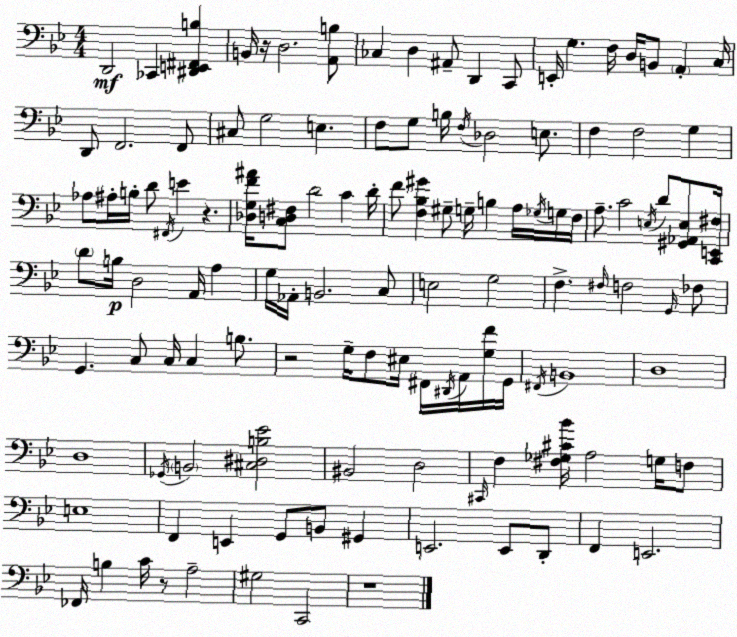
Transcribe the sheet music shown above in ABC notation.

X:1
T:
M:4/4
L:1/8
K:Gm clef=bass
!mf!D,,4 _C,,2 [^D,,=E,,^F,,=B,]2 | =B,,/2 z/2 D,6 [A,,=B,] | _C,2 D,2 !tenuto!^A,, D,,2 =C,, | .=E,,/2 G,3 F,/2 D,/2 =B,, .A,,2 C,/2 |
D,, F,,6 F,, | ^C, G,4 =E,3 | F, G, =B,/2 {/F,/2} _D,4 =E,3/2 | F,2 F,4 G,2 |
_A, .^A,/2 .=B,/2 D {/^F,,/2} =E2 z3 | [_D,G,F^A]/2 [C,=D,^F,] =D4 C2 .=D/2 | F [F,B,^G]2 !tenuto!^G, !tenuto!=G,/2 =B,2 A,/2 {/_G,/2} =G,/2 F,/2 | !tenuto!A,3/2 C4 {/=E,/2} D [^G,,_A,,=E,] [C,,=E,,^F,]/2 |
D !p!=B,/2 D,4 A,,/2 A,2 | G,/2 ._A,,/2 =B,,6 C, | =E,4 G,4 | !accent!F,3 {^F,/2} =F,4 {G,,/2} _F, |
G,,3 C, C,/2 C,2 =B,3/2 | z4 !tenuto!G,/2 F, ^E,/2 ^F,,/2 {/^D,,/2} A,,/2 [G,=F]/2 G,,/2 | {/^F,,/2} =B,,8 | D,8 |
D,8 | {/_G,,/2} =B,,4 [^C,^D,=B,E]4 | ^B,,4 D,4 | {^C,,/2} F,2 [^F,_G,^CB]/2 A,4 =G,/2 =F, |
=E,8 | F,,2 =E,,2 G,, =B,, ^G,,2 | =E,,6 =E,, .D,, | F,,2 =E,,6 |
_F,,/2 =B,2 C/2 z !tenuto!A,4 | ^G,4 C,,4 | z8 |]